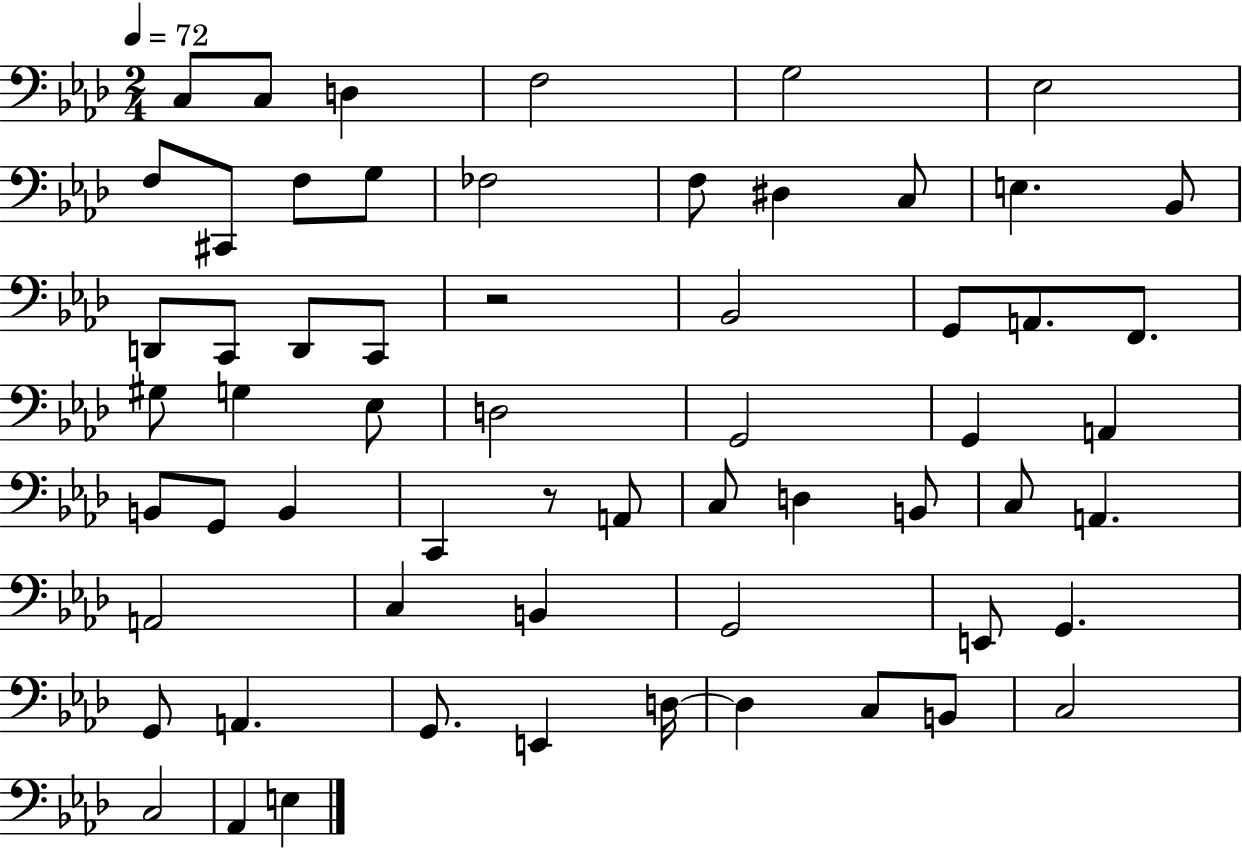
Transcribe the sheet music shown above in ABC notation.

X:1
T:
M:2/4
L:1/8
Q:1/4=72
K:Ab clef=bass
C, C, =D,2 | F,4 | G,4 | E,4 |
F, ^C,, F, G, | _F,4 | F, ^D,2 C, | =E,3 B,, |
=D,, C,, =D,, C,, | z4 | B,,4 | G,, =A,,3/2 F,,3/2 |
^G, =G,2 E, | =D,4 | G,,4 | G,,2 =A,,2 |
=B,, G,, =B,,2 | C,,2 z =A,, | C, =D,2 =B,, | C, =A,,3 |
=A,,4 | C,2 =B,,2 | G,,4 | =E,, G,,3 |
G,, =A,,3 | G,,3/2 =E,,2 =D,/2- | =D,2 C, =B,, | C,4 |
C,4 | A,,2 =E,2 |]